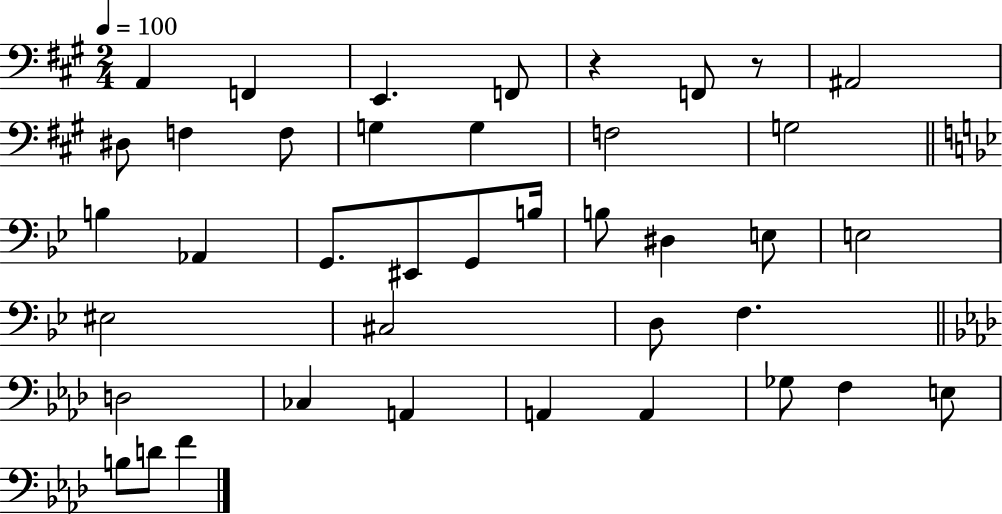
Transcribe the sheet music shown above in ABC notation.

X:1
T:
M:2/4
L:1/8
Q:1/4=100
K:A clef=bass
A,,2 =F,,2 | E,,3 =F,, | z2 =F,, z | ^A,,4 |
^D, =F,2 =F, | =G,2 =G,2 | =F,4 | =G,4 ||
K:Gm clef=bass
=B,2 _A,,2 | G,,3/2 ^E,, G,, =B,/2 | =B, ^D,2 =E, | =E,4 |
^E,4 | ^C,4 | D, F,3 ||
K:Ab clef=bass
=D,4 | _C,2 =A,,2 | =A,,2 =A,,2 | _G, F,2 =E, |
=B, =D F2 |]